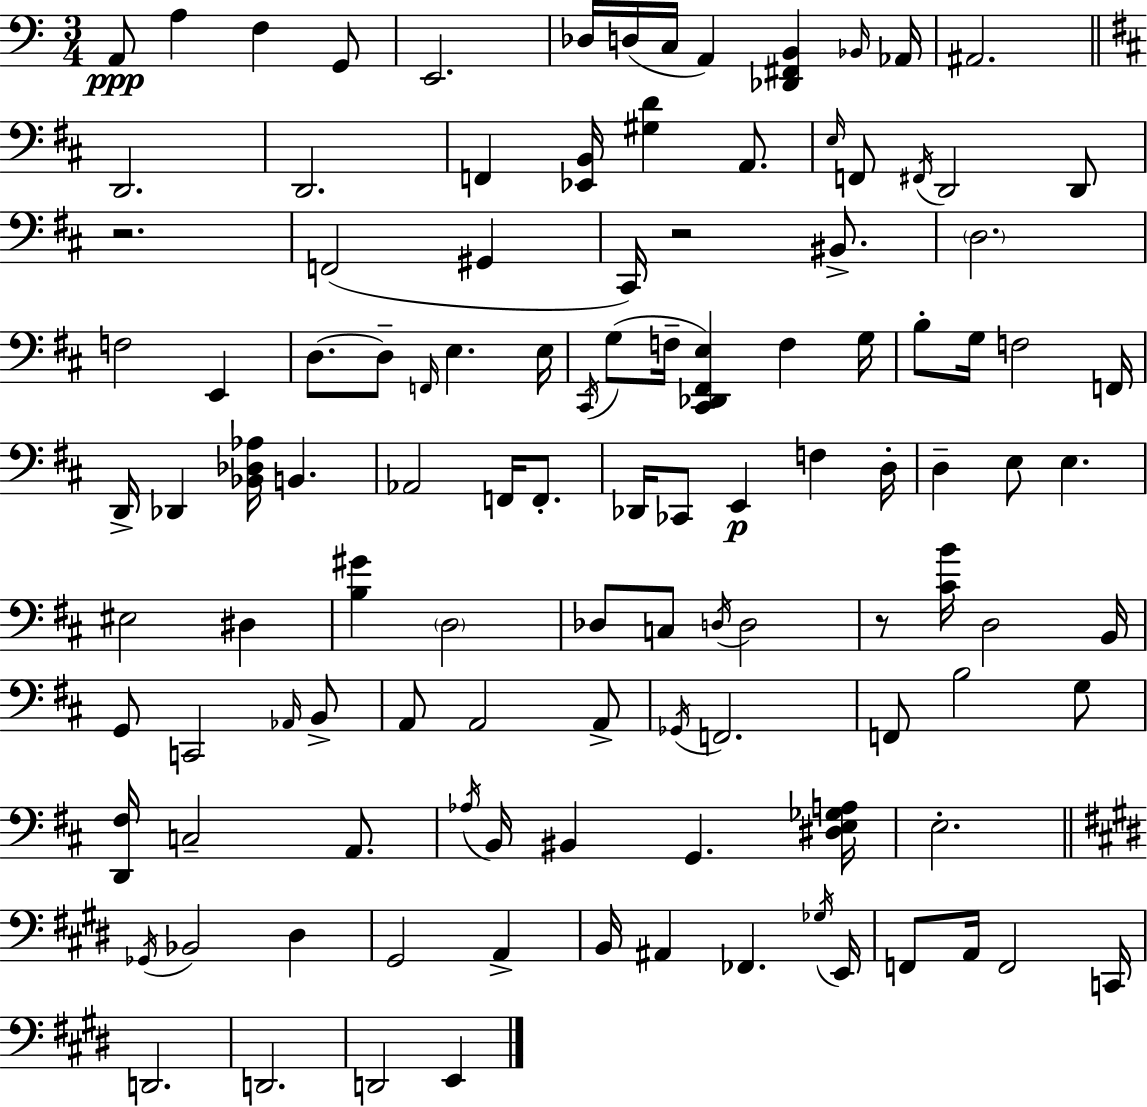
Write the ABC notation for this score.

X:1
T:
M:3/4
L:1/8
K:C clef=bass
!ppp!A,, A,2 F,2 G,, | E,,6 | _D,/2 (=D,/2 C,/2 A,,2) [_D,,^F,,B,,]2 {_B,,/2} _A,,/2 | ^A,,6 ||
K:Bm clef=bass
D,,6 | D,,6 | =F,,2 [_E,,B,,]/2 [^G,D]2 A,,3/2 | {E,/2} =F,, {/^F,,/2} D,,4 D,, |
z6 | (=F,,4 ^G,,2 | C,,/2) z4 !accent!^B,,3/2 | D,6 |
=F,4 E,,2 | D,3/2- !tenuto!D, {=F,,/2} E,3 E,/2 | {/C,,/2} (G, !tenuto!=F,/2 [C,,_D,,^F,,E,]2) =F,2 G,/2 | .B, G,/2 =F,4 =F,,/2 |
!accent!D,,/2 _D,,2 [_B,,_D,_A,]/2 =B,,3 | _A,,4 =F,,/2 .=F,,3/2 | _D,,/2 _C,, !p!E,,2 =F,2 .=D,/2 | !tenuto!D,2 E, E,3 |
^E,4 ^D,2 | [B,^G]2 D,4 | _D, =C, {/=D,/2} =D,4 | z [CB]/2 D,4 B,,/2 |
G,, =C,,4 {_A,,/2} !accent!B,, | A,, A,,4 !accent!A,, | {/_G,,/2} =F,,6 | =F,, B,4 G, |
[D,,F,]/2 !tenuto!=C,4 A,,3/2 | {/_A,/2} B,,/2 ^B,,2 G,,3 [^D,E,_G,=A,]/2 | .E,6 ||
K:E clef=bass
{/_G,,/2} _B,,4 D,2 | G,,4 !accent!A,,2 | B,,/2 ^A,,2 _F,,3 {/_G,/2} E,,/2 | =F,, A,,/2 =F,,4 =C,,/2 |
=D,,6 | =D,,6 | =D,,4 E,,2 |]